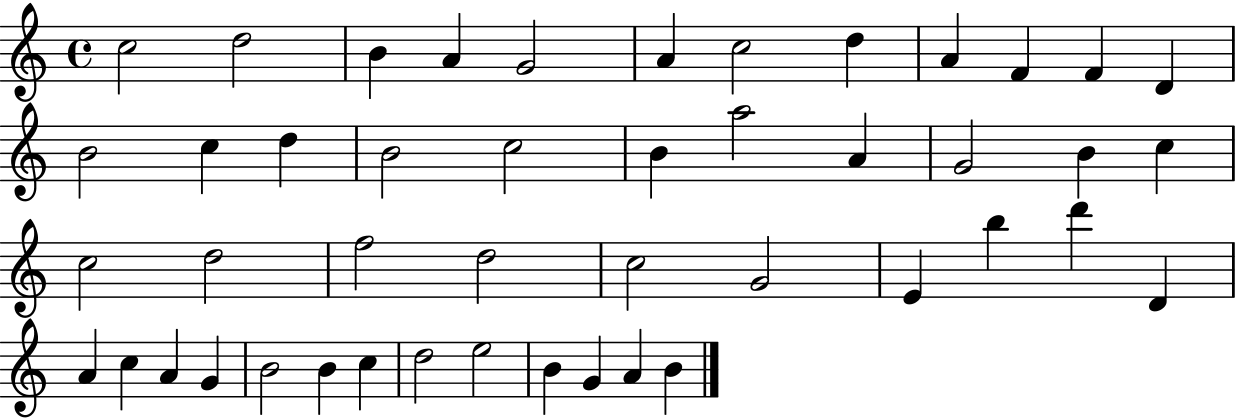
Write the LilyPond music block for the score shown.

{
  \clef treble
  \time 4/4
  \defaultTimeSignature
  \key c \major
  c''2 d''2 | b'4 a'4 g'2 | a'4 c''2 d''4 | a'4 f'4 f'4 d'4 | \break b'2 c''4 d''4 | b'2 c''2 | b'4 a''2 a'4 | g'2 b'4 c''4 | \break c''2 d''2 | f''2 d''2 | c''2 g'2 | e'4 b''4 d'''4 d'4 | \break a'4 c''4 a'4 g'4 | b'2 b'4 c''4 | d''2 e''2 | b'4 g'4 a'4 b'4 | \break \bar "|."
}